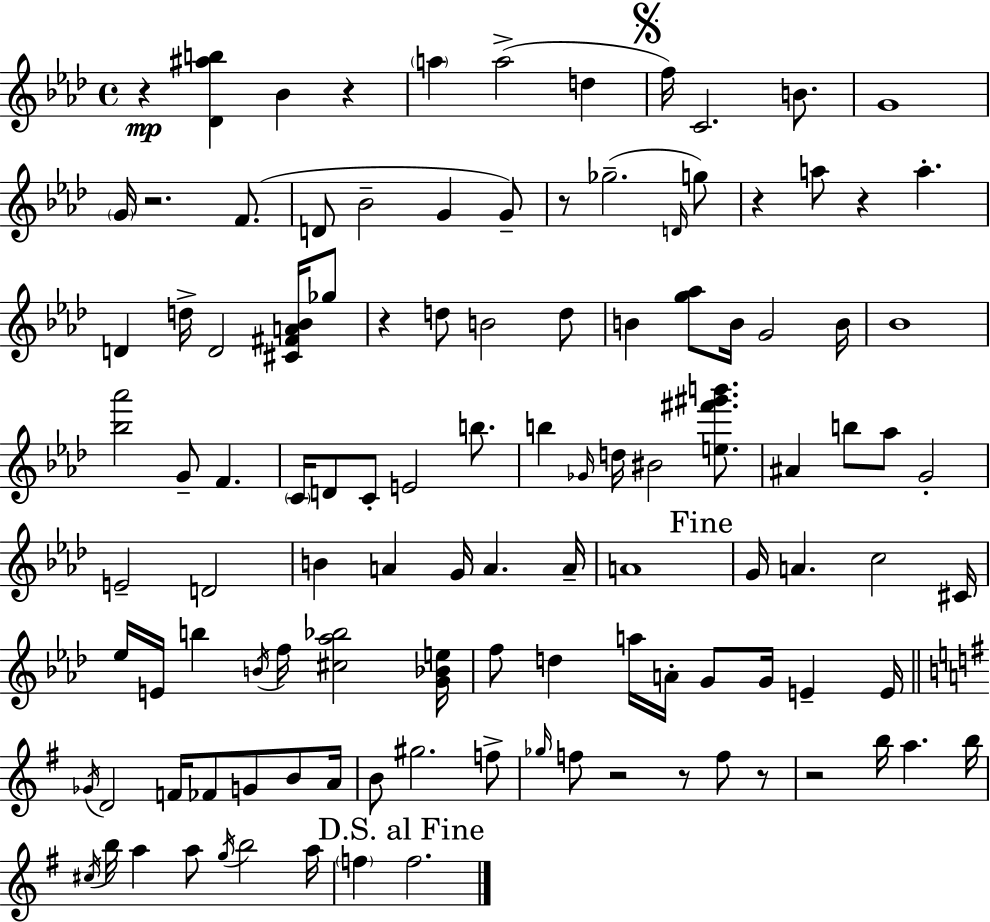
R/q [Db4,A#5,B5]/q Bb4/q R/q A5/q A5/h D5/q F5/s C4/h. B4/e. G4/w G4/s R/h. F4/e. D4/e Bb4/h G4/q G4/e R/e Gb5/h. {D4/s} G5/e R/q A5/e R/q A5/q. D4/q D5/s D4/h [C#4,F#4,A4,Bb4]/s Gb5/e R/q D5/e B4/h D5/e B4/q [G5,Ab5]/e B4/s G4/h B4/s Bb4/w [Bb5,Ab6]/h G4/e F4/q. C4/s D4/e C4/e E4/h B5/e. B5/q {Gb4/s} D5/s B#4/h [E5,F#6,G#6,B6]/e. A#4/q B5/e Ab5/e G4/h E4/h D4/h B4/q A4/q G4/s A4/q. A4/s A4/w G4/s A4/q. C5/h C#4/s Eb5/s E4/s B5/q {B4/s} F5/s [C#5,Ab5,Bb5]/h [G4,Bb4,E5]/s F5/e D5/q A5/s A4/s G4/e G4/s E4/q E4/s {Gb4/s} D4/h F4/s Fb4/e G4/e B4/e A4/s B4/e G#5/h. F5/e {Gb5/s} F5/e R/h R/e F5/e R/e R/h B5/s A5/q. B5/s {C#5/s} B5/s A5/q A5/e {G5/s} B5/h A5/s F5/q F5/h.